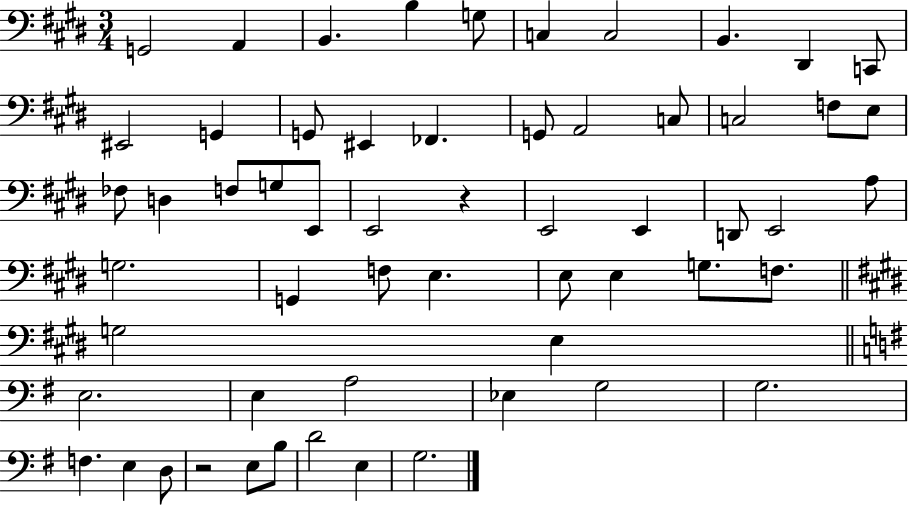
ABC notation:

X:1
T:
M:3/4
L:1/8
K:E clef=bass
=G,,4 A,,2 | B,,3 B,2 =G, | =C,2 =C,4 | B,,3 D,,2 =C,, |
^E,,4 =G,,2 | =G,, ^E,,2 _F,,3 | =G,, A,,4 =C, | =C,4 =F, E, |
_F, =D,2 =F, =G, E,, | E,,4 z2 | E,,4 E,,2 | =D,, E,,4 A, |
=G,6 | =G,,2 =F, E,3 | E, E,2 =G,3/2 =F,3/2 ||
K:E clef=bass
=G,4 E,2 ||
K:G clef=bass
E,6 | E,2 A,4 | _E,2 G,4 | G,6 |
=F,3 E,2 D, | z4 E, B, | D4 E,2 | G,6 |]